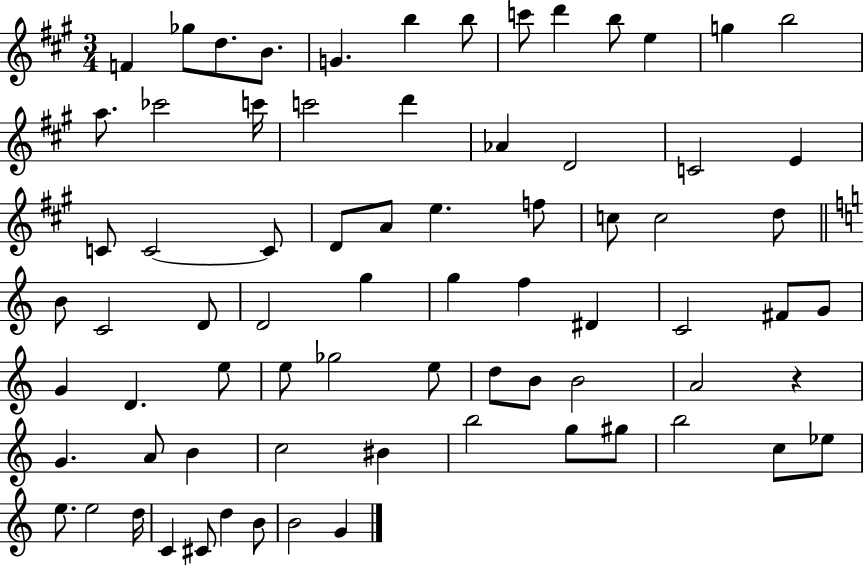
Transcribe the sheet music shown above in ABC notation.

X:1
T:
M:3/4
L:1/8
K:A
=F2 _g d3/2 B3/2 | =G3 b2 b | =c' d'2 b e2 | =g2 b4 |
a3/2 _c'4 =c'/2 | =c'4 d'2 | _A2 D4 | =C4 E2 |
=C =C4- =C | D A e3 =f | =c =c4 d ||
K:C
B C4 D | D4 g2 | g2 f2 ^D2 | C4 ^F G |
G2 D3 e | e _g4 e | d B B4 | A4 z2 |
G3 A B2 | c4 ^B2 | b4 g ^g | b4 c _e |
e3/2 e4 d/2 | C2 ^C d2 B | B4 G2 |]